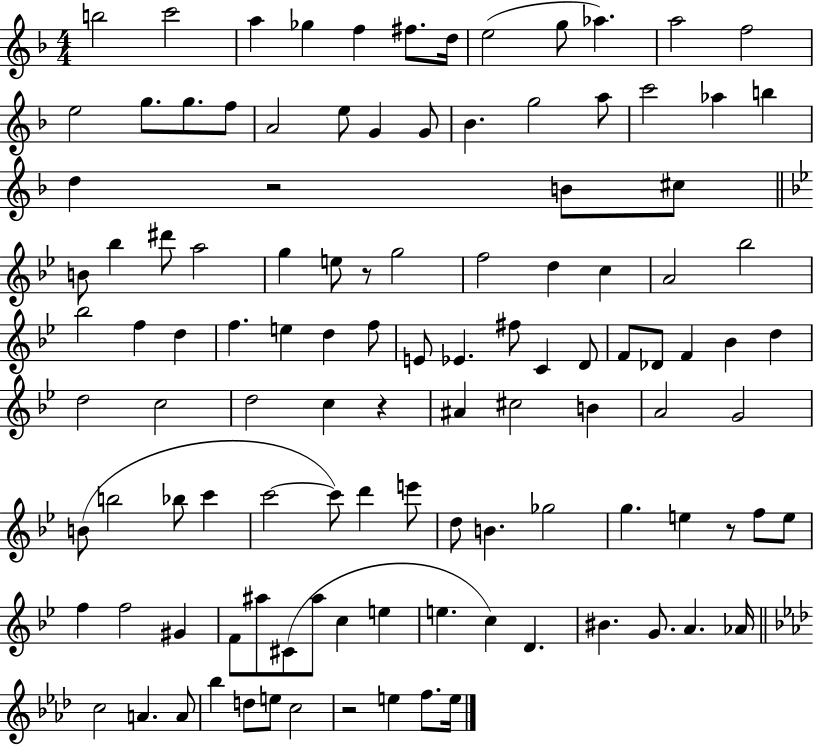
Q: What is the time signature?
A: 4/4